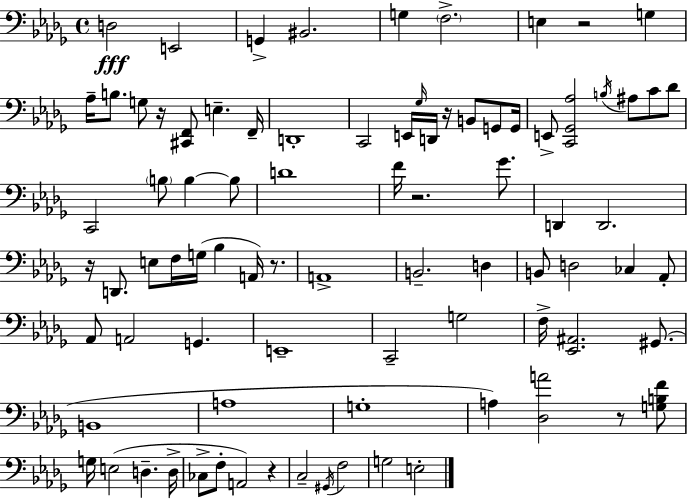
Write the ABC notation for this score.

X:1
T:
M:C
L:1/8
K:Bbm clef=bass
!fff!=D,4 =E,,4 | !accent!=G,,2 ^B,,6 | =G,2 !accent!F,6 | =E,2 z4 =G,2 |
!tenuto!A,/2 =B,3/2 =G, z/2 [^C,,F,,] !tenuto!=E,3 !tenuto!F,,/2 | .=D,,8 | C,,4 =E,,/2 {G,/2} =D,,/2 z/2 =B,, =G,, =G,,/2 | !accent!=E,, [C,,G,,A,]4 {/=B,/2} ^A, C D |
C,,4 =B, =B,2- =B, | =D8 | F/2 z6 G3/2 | =D,,2 =D,,6 |
z/2 =D,,3/2 =E, F,/2 (=G,/2 B,2 =A,,/2) z3/2 | !accent!=A,,8 | !tenuto!=B,,6 =D,2 | =B,, =D,4 _C,2 .A,, |
A,, =A,,4 =G,,3 | !tenuto!=E,,8 | !tenuto!C,,4 =G,4 | !accent!F,/2 [E,,^A,,]6 (^G,,3/2 |
=B,,8 | =A,8 | .=G,8 | =A,2) [D,=A]4 z [=G,=B,F] |
=G,/2 (=E,4 !tenuto!=D,3 !accent!=D,/2 | !accent!_C, .F, =A,,4) z2 | !tenuto!C,4 {/^G,,/2} F,4 | =G,4 .=E,4 |]